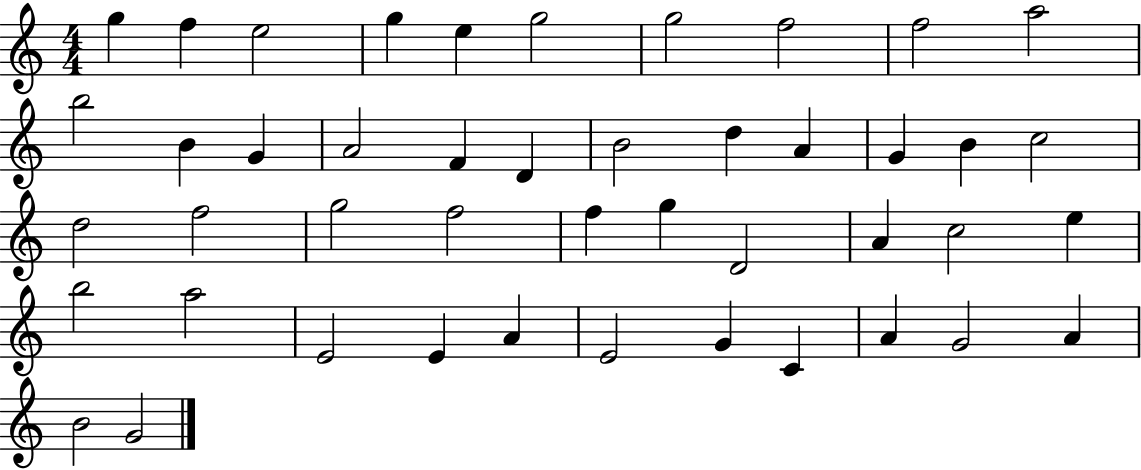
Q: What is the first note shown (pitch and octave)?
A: G5